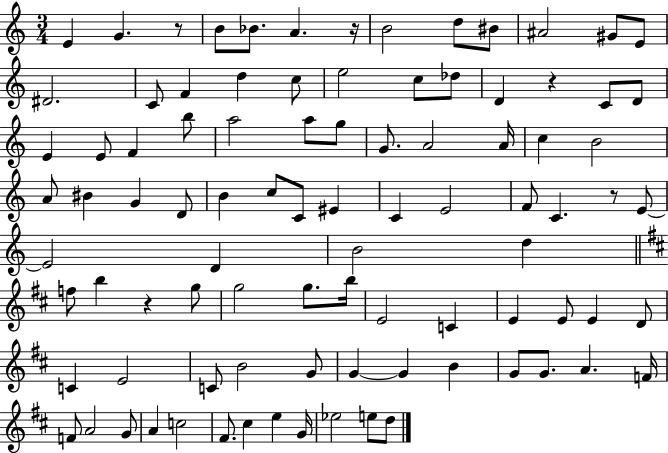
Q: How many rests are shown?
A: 5